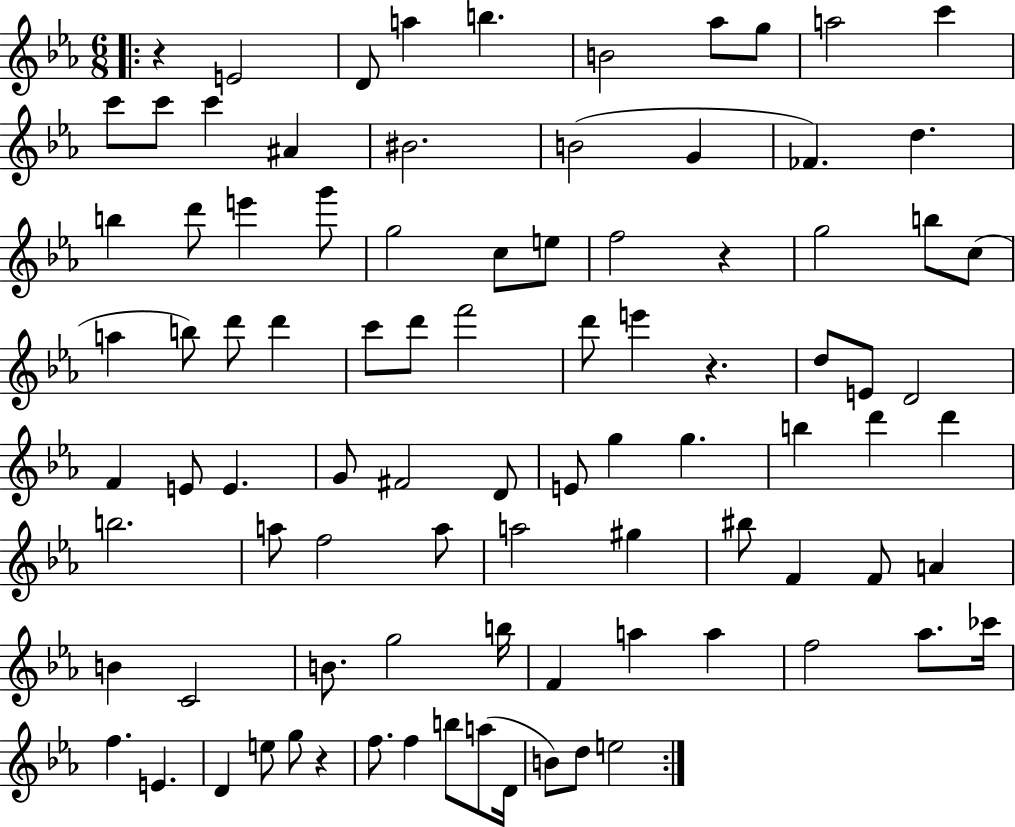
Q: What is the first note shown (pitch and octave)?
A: E4